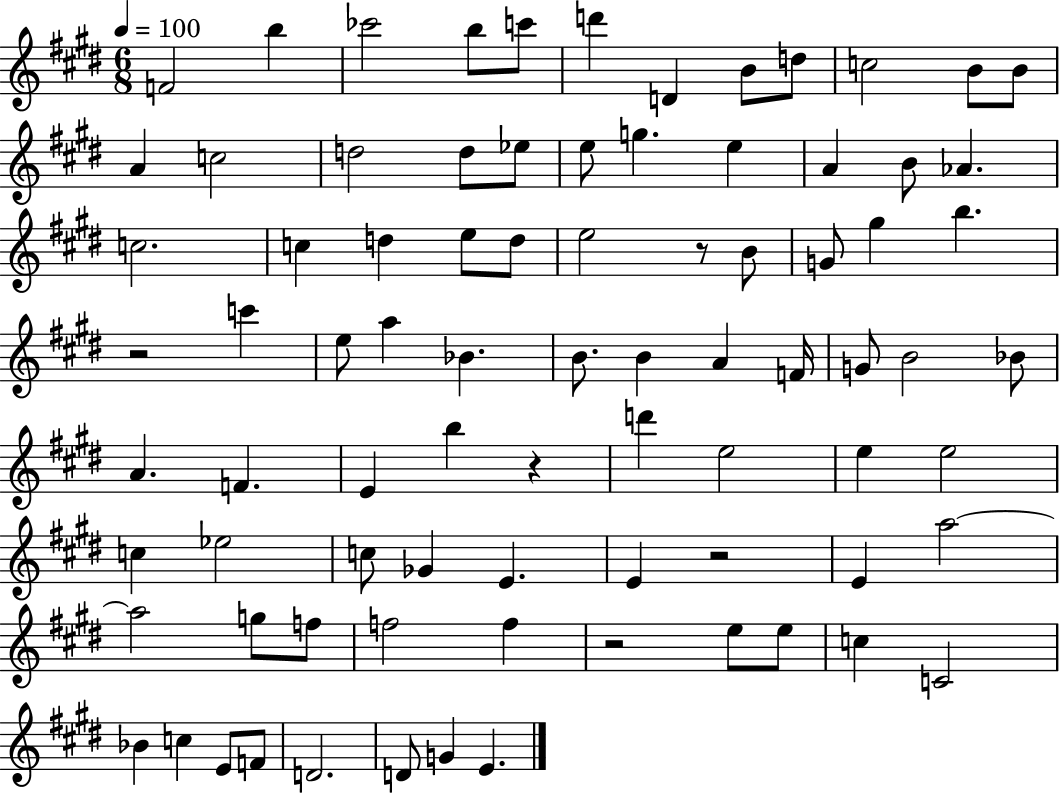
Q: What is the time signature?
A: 6/8